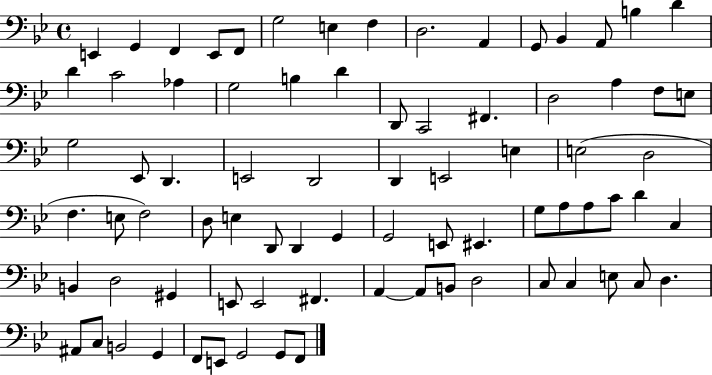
E2/q G2/q F2/q E2/e F2/e G3/h E3/q F3/q D3/h. A2/q G2/e Bb2/q A2/e B3/q D4/q D4/q C4/h Ab3/q G3/h B3/q D4/q D2/e C2/h F#2/q. D3/h A3/q F3/e E3/e G3/h Eb2/e D2/q. E2/h D2/h D2/q E2/h E3/q E3/h D3/h F3/q. E3/e F3/h D3/e E3/q D2/e D2/q G2/q G2/h E2/e E#2/q. G3/e A3/e A3/e C4/e D4/q C3/q B2/q D3/h G#2/q E2/e E2/h F#2/q. A2/q A2/e B2/e D3/h C3/e C3/q E3/e C3/e D3/q. A#2/e C3/e B2/h G2/q F2/e E2/e G2/h G2/e F2/e